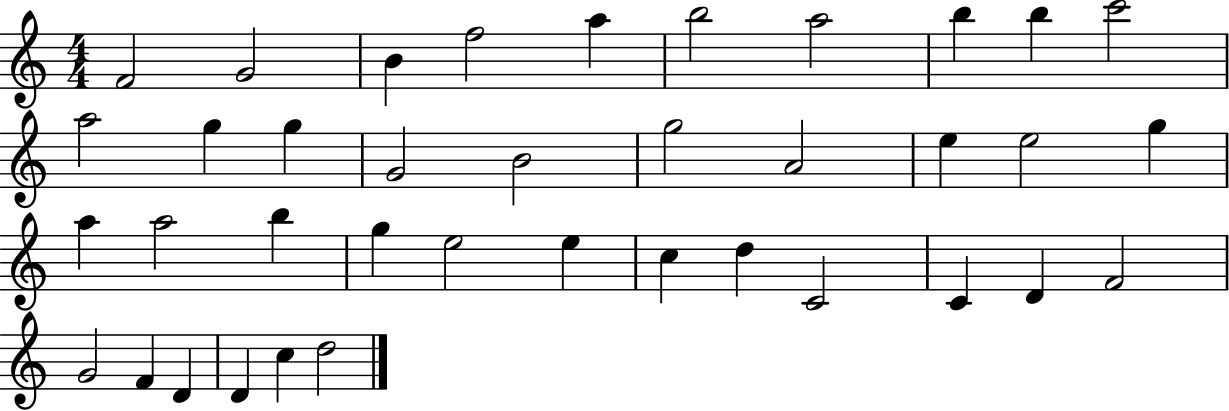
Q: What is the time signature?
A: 4/4